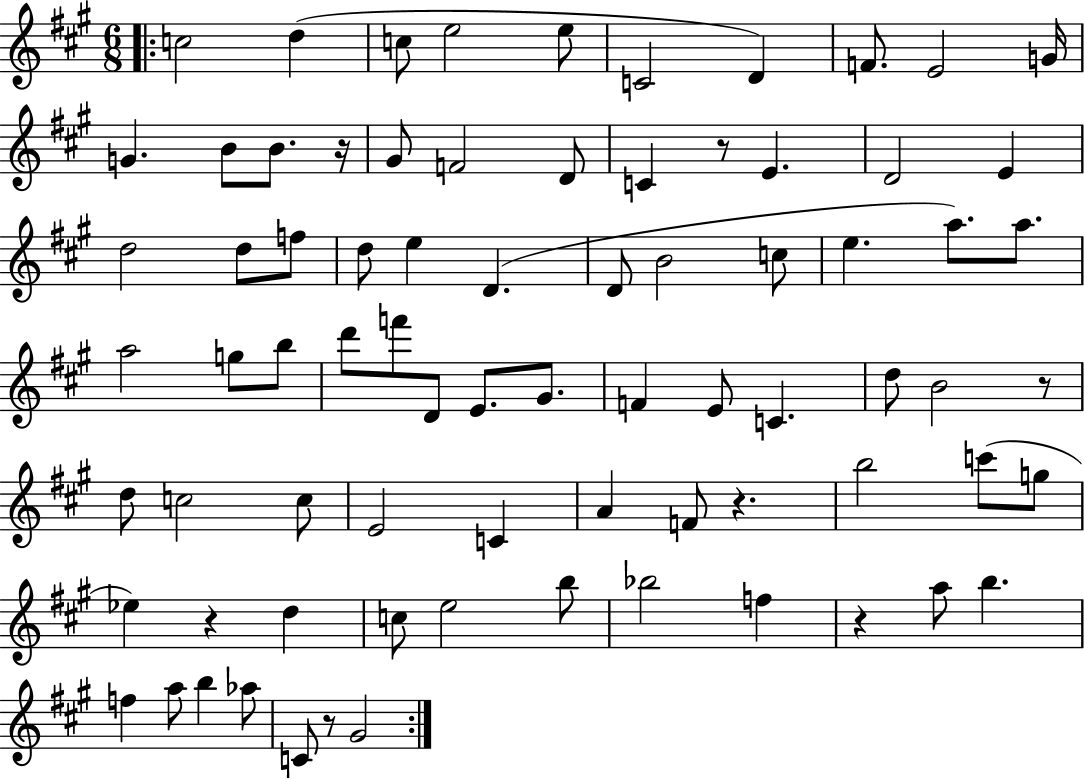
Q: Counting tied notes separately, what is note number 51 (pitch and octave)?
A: A4